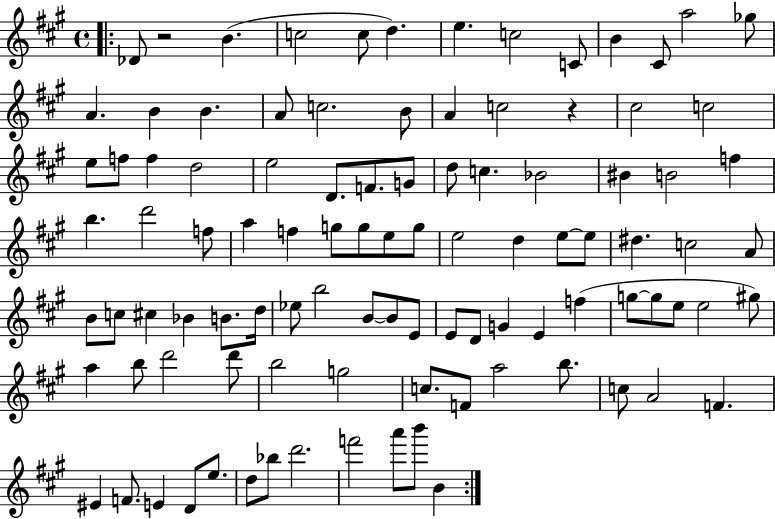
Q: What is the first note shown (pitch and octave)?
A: Db4